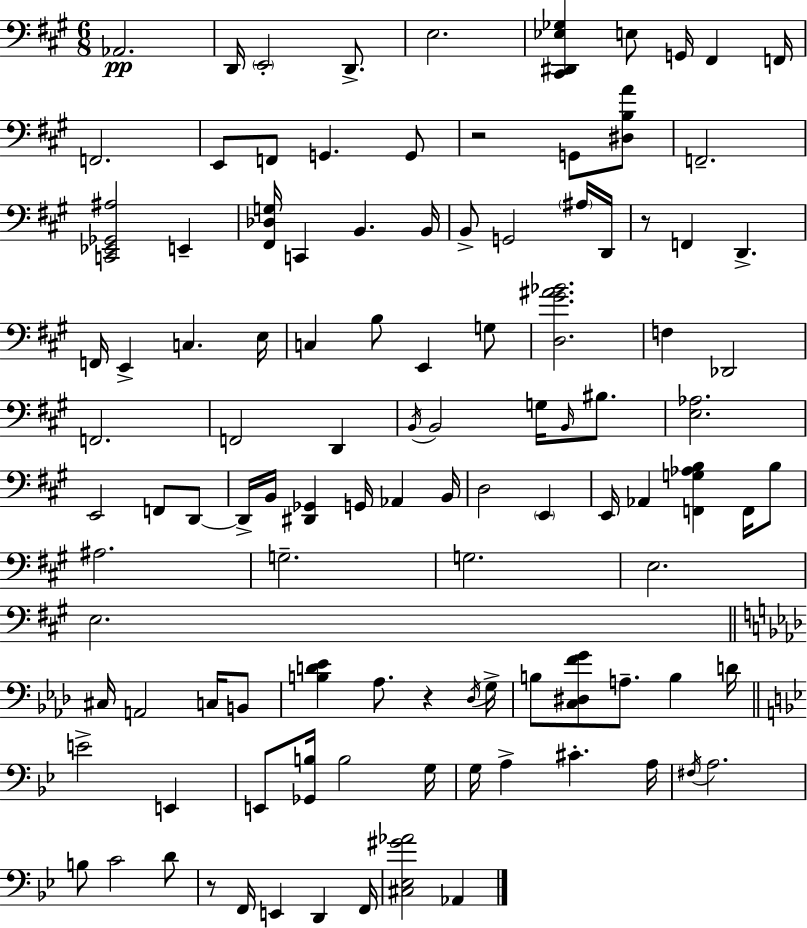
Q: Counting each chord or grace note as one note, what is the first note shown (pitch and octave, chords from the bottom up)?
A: Ab2